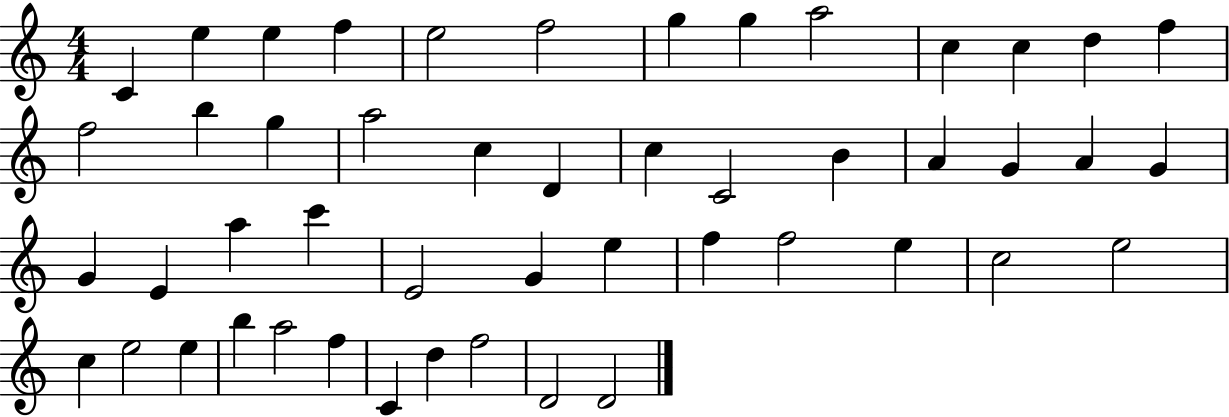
C4/q E5/q E5/q F5/q E5/h F5/h G5/q G5/q A5/h C5/q C5/q D5/q F5/q F5/h B5/q G5/q A5/h C5/q D4/q C5/q C4/h B4/q A4/q G4/q A4/q G4/q G4/q E4/q A5/q C6/q E4/h G4/q E5/q F5/q F5/h E5/q C5/h E5/h C5/q E5/h E5/q B5/q A5/h F5/q C4/q D5/q F5/h D4/h D4/h